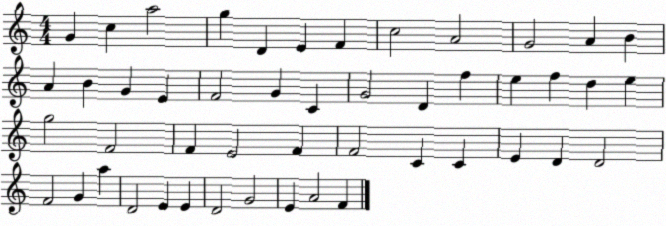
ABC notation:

X:1
T:
M:4/4
L:1/8
K:C
G2 c2 a4 | g2 D2 E2 F2 | c4 A4 | G4 A2 B2 |
A2 B2 G2 E2 | F4 G2 C2 | G4 D2 f2 | e2 f2 d2 e2 |
g4 F4 | F2 E4 F2 | F4 C2 C2 | E2 D2 D4 |
F4 G2 a2 | D4 E2 E2 | D4 G4 | E2 A4 F2 |]